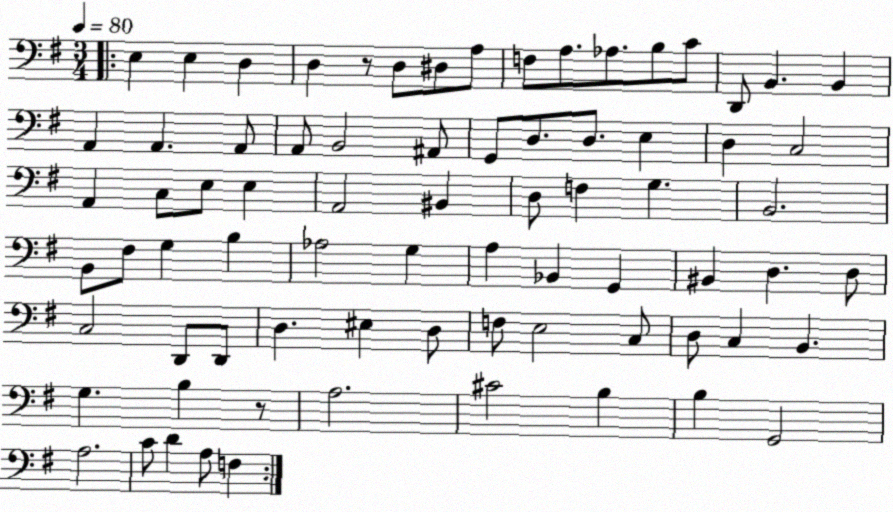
X:1
T:
M:3/4
L:1/8
Q:1/4=80
K:G clef=bass
|: E,2 E,2 D,2 | D,2 z D, ^D, A, | =F, A,3/2 _A,3/2 B, C | D,, B,,3 B,,2 |
A,,2 A,,3 A,, | A,, B,,4 ^A,, | G,, D,3/2 D,3/2 E,2 | D,2 C,4 |
A,,2 C, E, E,2 | A,,4 ^B,,2 | D, =F,2 G,3 | B,,6 |
B,, F, G,2 B,2 | _A,4 G,2 | A,2 _B,,2 G,,2 | ^B,,2 D,3 D, |
C,4 D,, D,, | D,3 ^E,2 D, | =F, E,4 C, | D, C,2 B,,3 |
G,3 B,2 z | A,6 | ^C4 B,2 | B,2 G,,4 |
A,6 | C D2 A, =F,2 :|